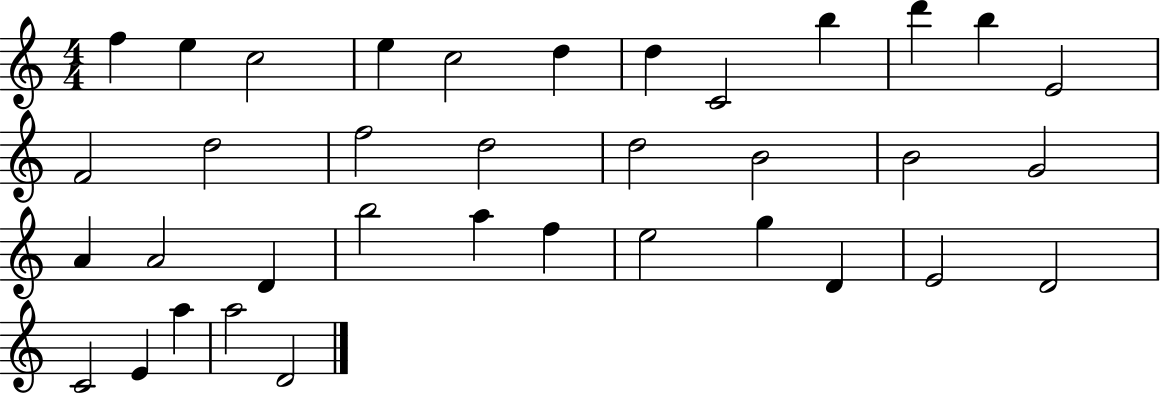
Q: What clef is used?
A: treble